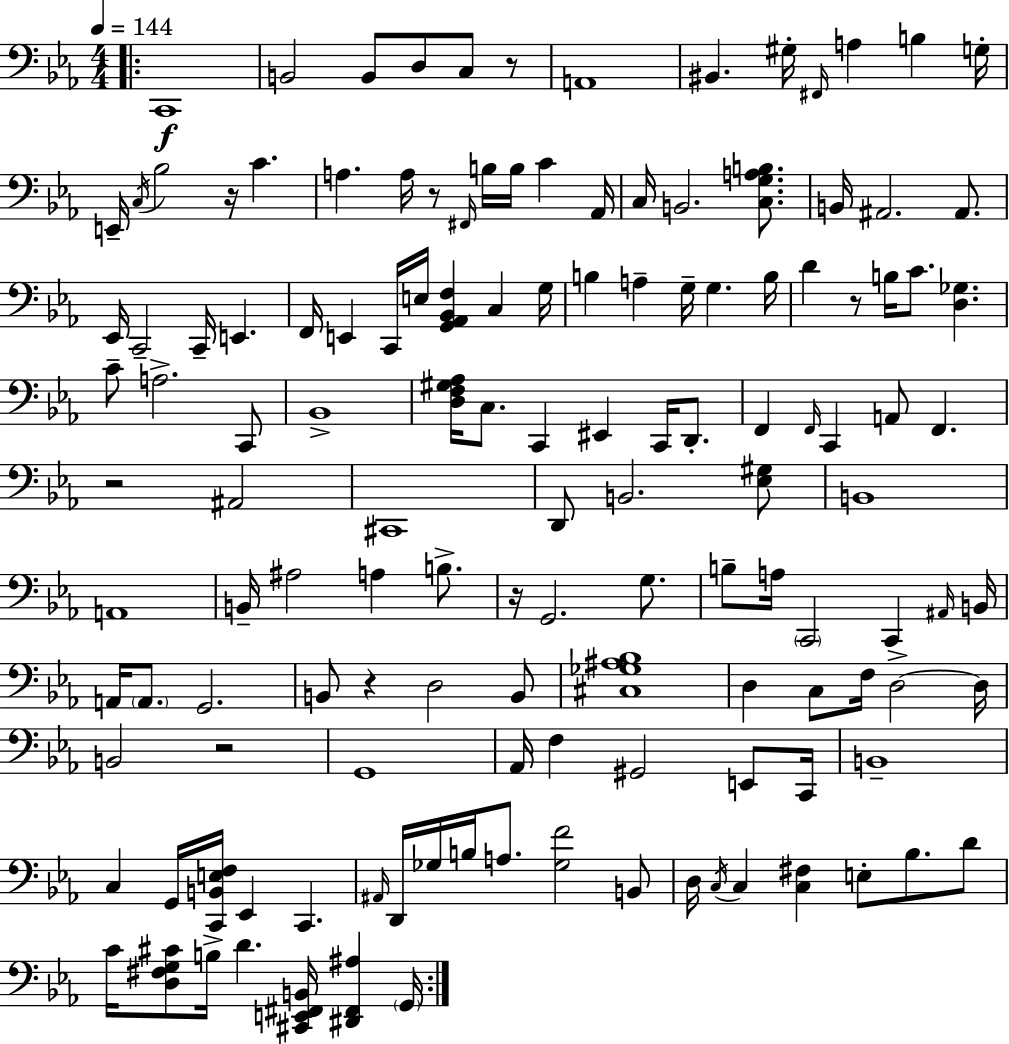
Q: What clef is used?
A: bass